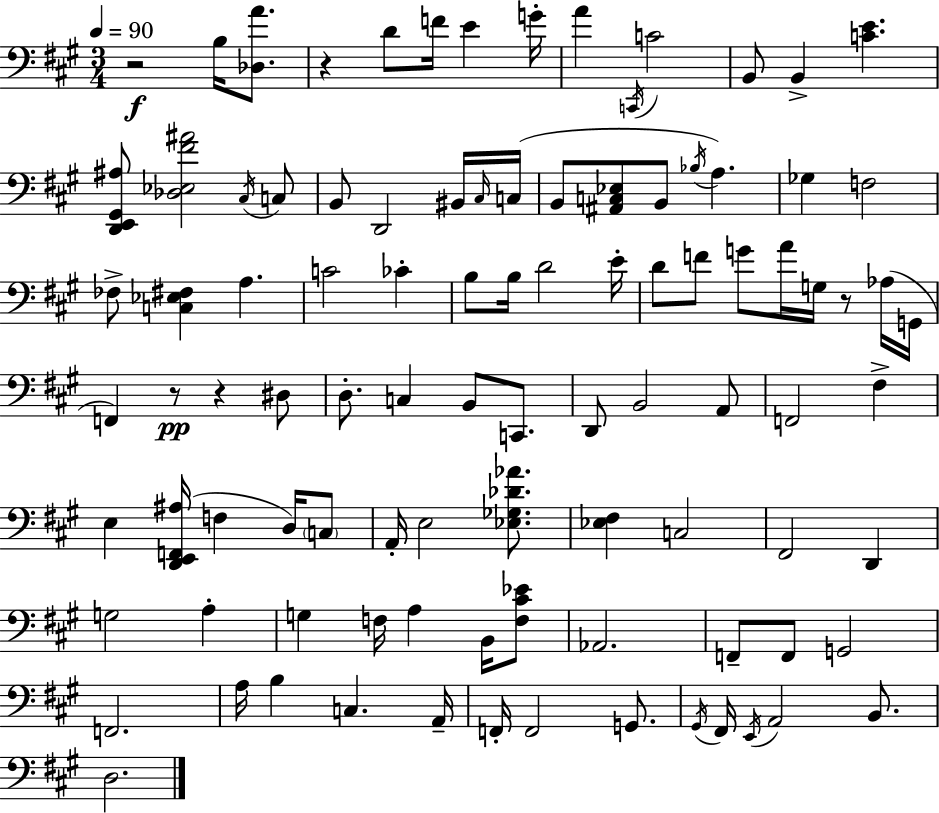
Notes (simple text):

R/h B3/s [Db3,A4]/e. R/q D4/e F4/s E4/q G4/s A4/q {C2/s} C4/h B2/e B2/q [C4,E4]/q. [D2,E2,G#2,A#3]/e [Db3,Eb3,F#4,A#4]/h {C#3/s} C3/e B2/e D2/h B#2/s {C#3/s} C3/s B2/e [A#2,C3,Eb3]/e B2/e {Bb3/s} A3/q. Gb3/q F3/h Fb3/e [C3,Eb3,F#3]/q A3/q. C4/h Cb4/q B3/e B3/s D4/h E4/s D4/e F4/e G4/e A4/s G3/s R/e Ab3/s G2/s F2/q R/e R/q D#3/e D3/e. C3/q B2/e C2/e. D2/e B2/h A2/e F2/h F#3/q E3/q [D2,E2,F2,A#3]/s F3/q D3/s C3/e A2/s E3/h [Eb3,Gb3,Db4,Ab4]/e. [Eb3,F#3]/q C3/h F#2/h D2/q G3/h A3/q G3/q F3/s A3/q B2/s [F3,C#4,Eb4]/e Ab2/h. F2/e F2/e G2/h F2/h. A3/s B3/q C3/q. A2/s F2/s F2/h G2/e. {G#2/s} F#2/s {E2/s} A2/h B2/e. D3/h.